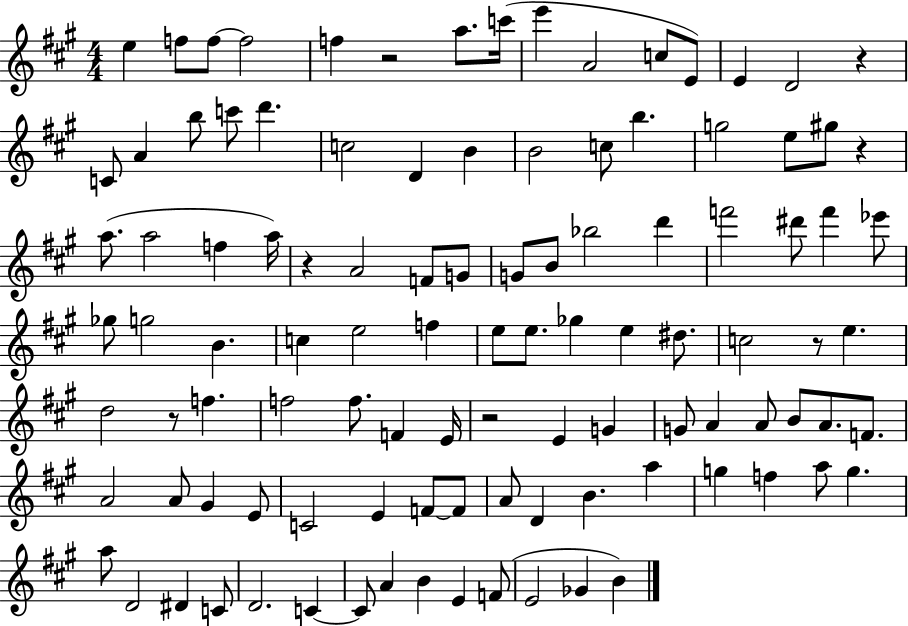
E5/q F5/e F5/e F5/h F5/q R/h A5/e. C6/s E6/q A4/h C5/e E4/e E4/q D4/h R/q C4/e A4/q B5/e C6/e D6/q. C5/h D4/q B4/q B4/h C5/e B5/q. G5/h E5/e G#5/e R/q A5/e. A5/h F5/q A5/s R/q A4/h F4/e G4/e G4/e B4/e Bb5/h D6/q F6/h D#6/e F6/q Eb6/e Gb5/e G5/h B4/q. C5/q E5/h F5/q E5/e E5/e. Gb5/q E5/q D#5/e. C5/h R/e E5/q. D5/h R/e F5/q. F5/h F5/e. F4/q E4/s R/h E4/q G4/q G4/e A4/q A4/e B4/e A4/e. F4/e. A4/h A4/e G#4/q E4/e C4/h E4/q F4/e F4/e A4/e D4/q B4/q. A5/q G5/q F5/q A5/e G5/q. A5/e D4/h D#4/q C4/e D4/h. C4/q C4/e A4/q B4/q E4/q F4/e E4/h Gb4/q B4/q